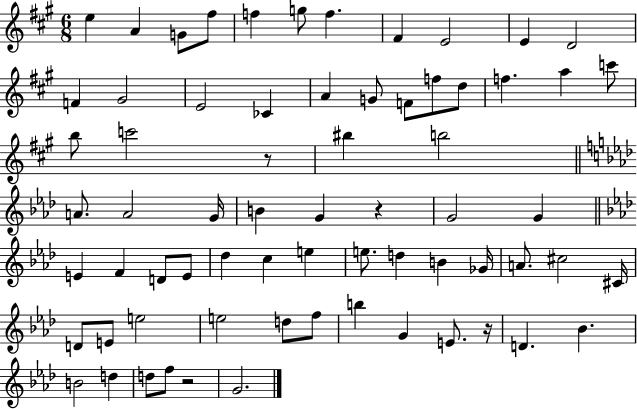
X:1
T:
M:6/8
L:1/8
K:A
e2 A2 =G f | =f2 =g =f3 | F2 E4 | E2 D4 |
=F2 G4 | E4 _C2 | A2 =G =F =f d | =f3 a2 =c' |
b =c'4 z | ^b2 =b4 ||
K:Fm
=A3/2 =A4 G/2 | =B2 G2 z2 | G4 G2 ||
K:Ab
=E2 F2 =D =E | d2 c2 =e2 | =e3/2 =d2 =B2 _G/2 | =A3/2 ^c4 ^C/2 |
=D =E =e4 | =e4 =d f | =b2 G2 =E3/2 z/2 | =D3 B3 |
=B4 =d2 | =d f z4 | G6 |]